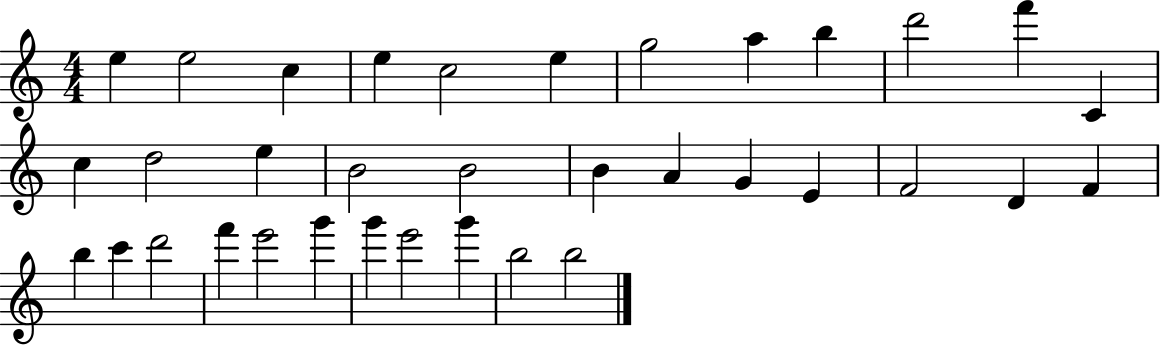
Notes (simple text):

E5/q E5/h C5/q E5/q C5/h E5/q G5/h A5/q B5/q D6/h F6/q C4/q C5/q D5/h E5/q B4/h B4/h B4/q A4/q G4/q E4/q F4/h D4/q F4/q B5/q C6/q D6/h F6/q E6/h G6/q G6/q E6/h G6/q B5/h B5/h